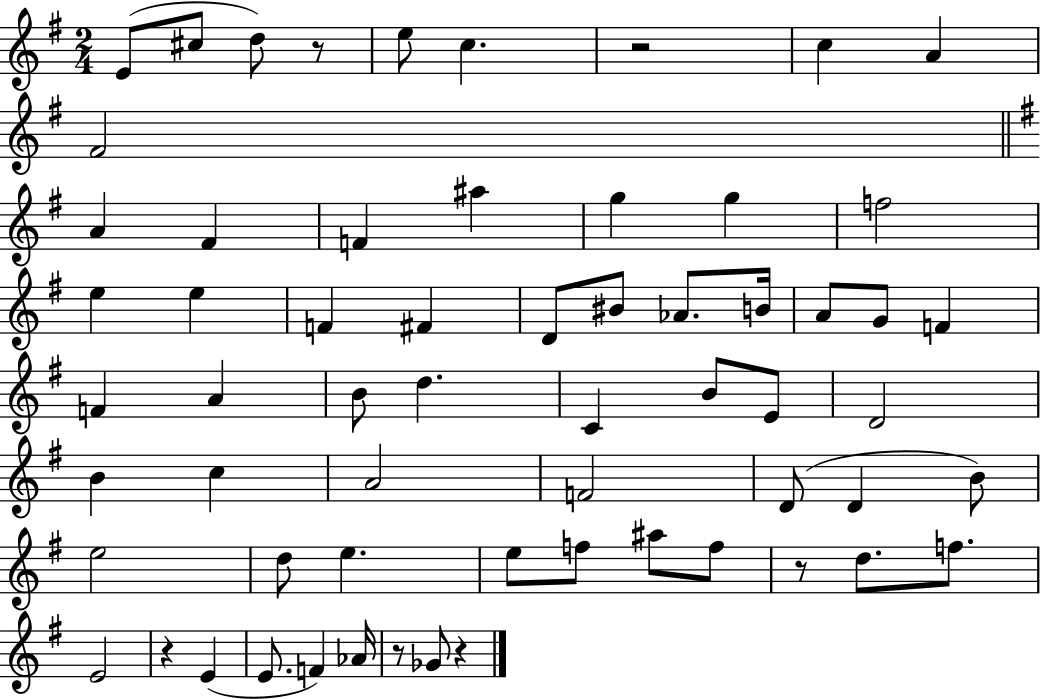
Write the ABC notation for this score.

X:1
T:
M:2/4
L:1/8
K:G
(E ^c d) z | e c3 | z4 | c2 A2 |
F4 ||
K:Em
A2 F2 | =F2 ^a2 | g2 g2 | =f4 |
e2 e2 | =F2 ^F2 | D ^B _A3/2 =B/2 | A G =F2 |
=F2 A2 | B d3 | C2 B E | D4 |
B2 c2 | A4 | =F4 | (D D2 B) |
e4 | d e3 | e =f ^a =f | z d3/2 =f3/2 |
E4 | z2 (E2 | E3/2 =F2) _A/2 | z _G z2 |]